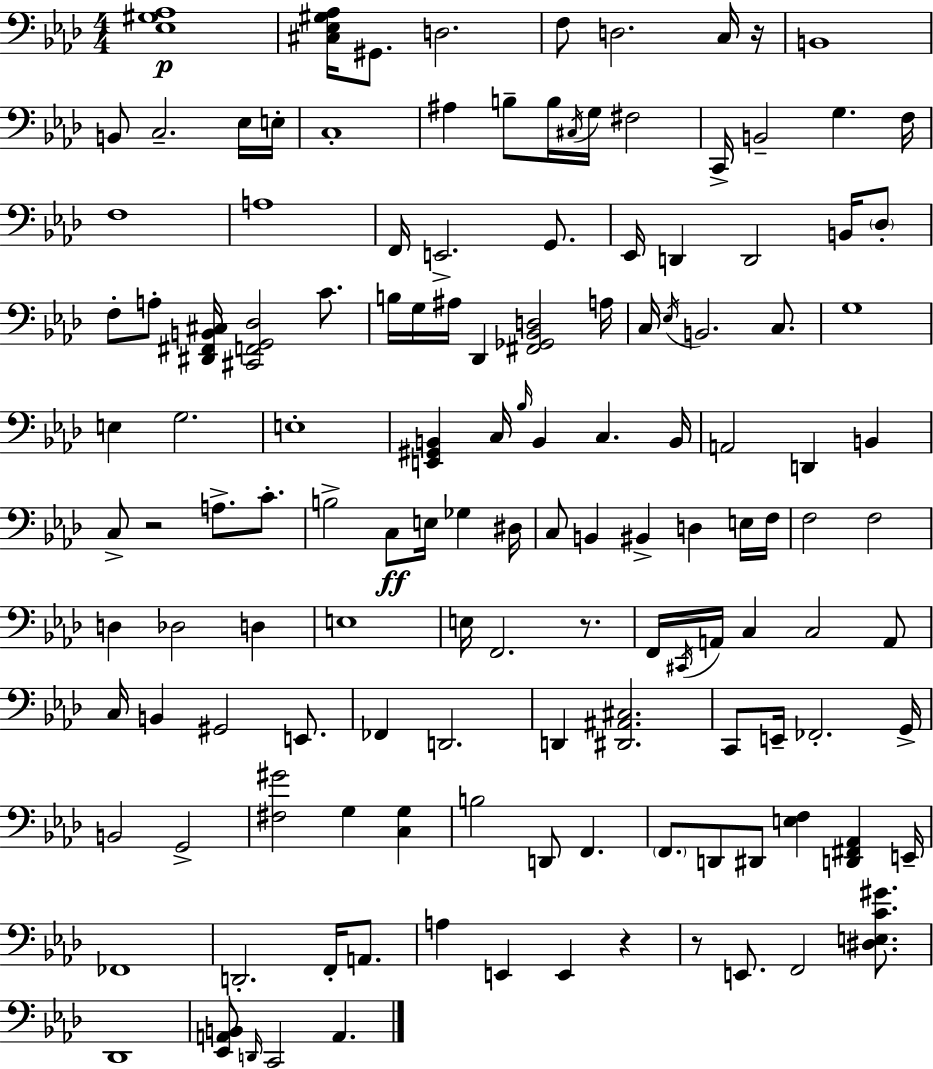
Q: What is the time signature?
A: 4/4